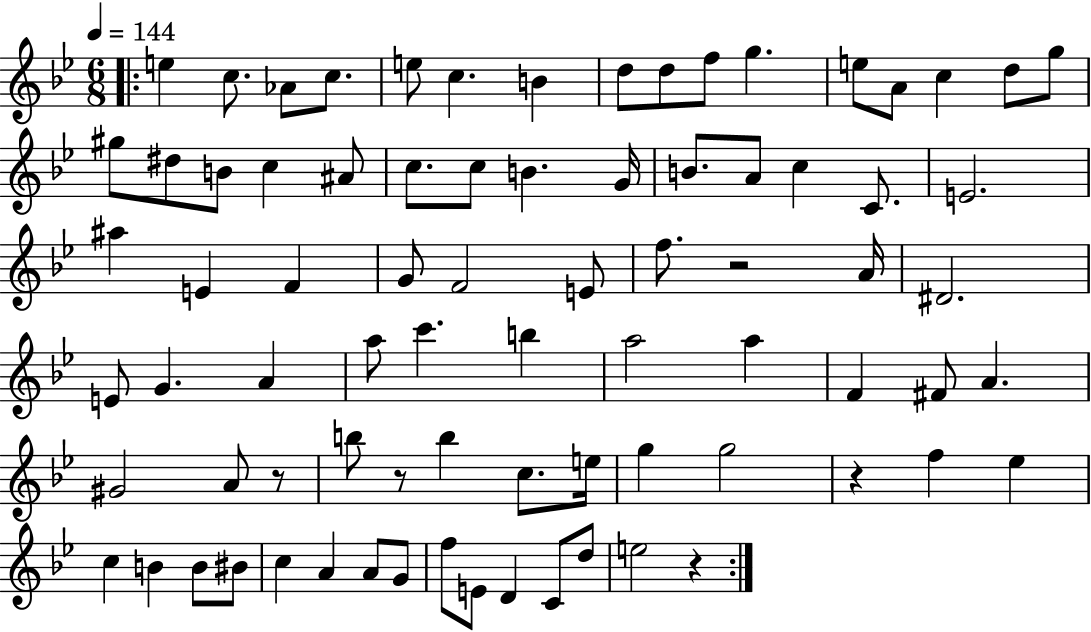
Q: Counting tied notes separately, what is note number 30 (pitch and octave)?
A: E4